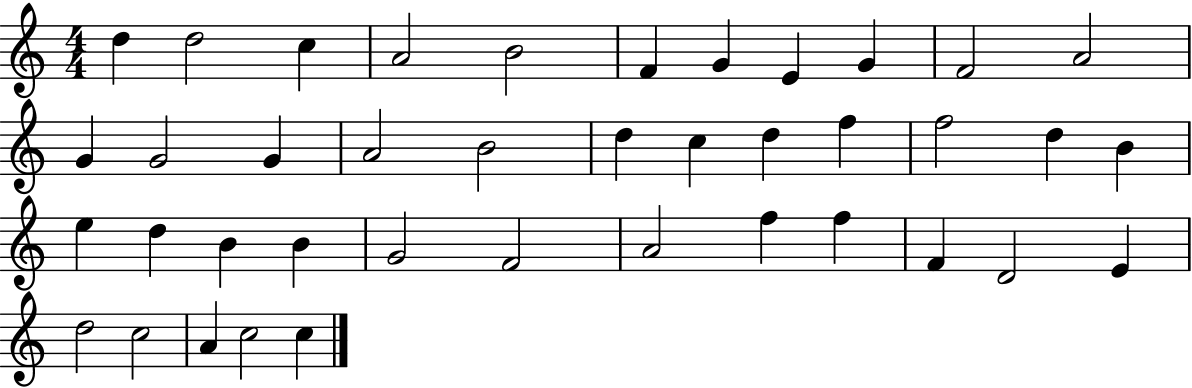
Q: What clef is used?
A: treble